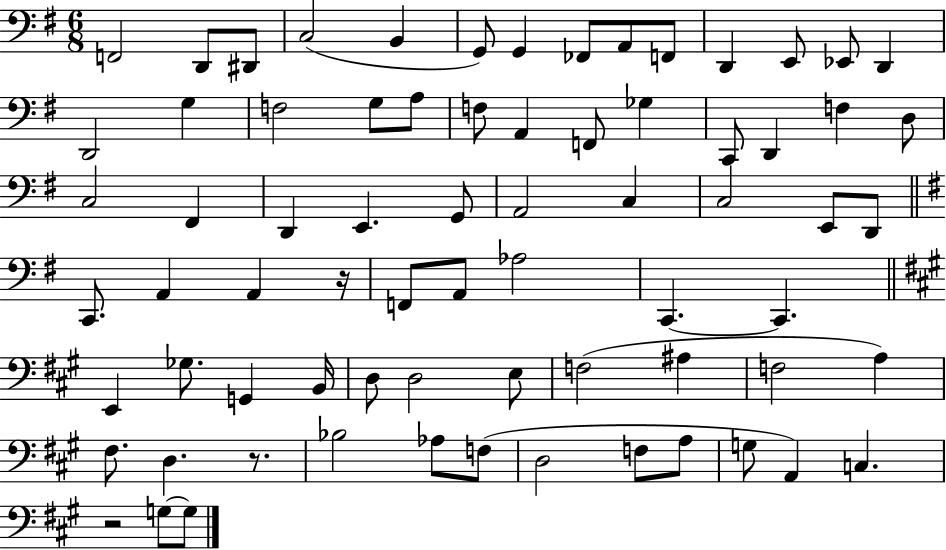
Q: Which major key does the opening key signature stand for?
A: G major